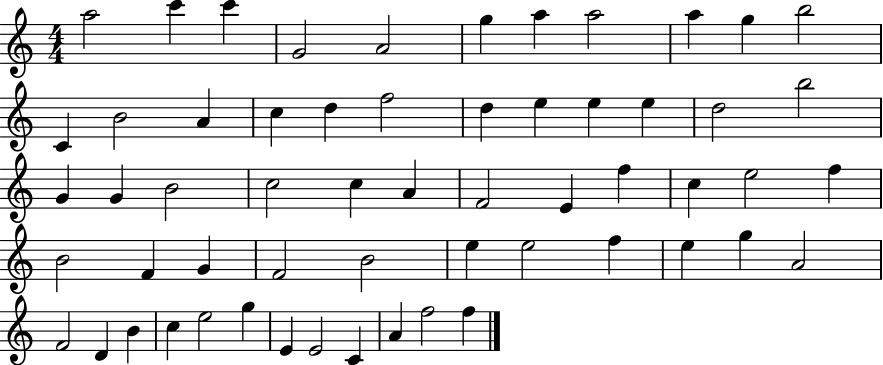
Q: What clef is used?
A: treble